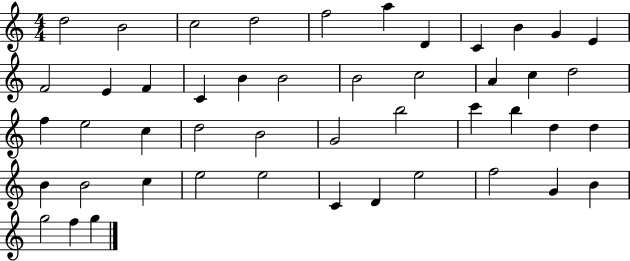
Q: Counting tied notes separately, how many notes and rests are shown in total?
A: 47